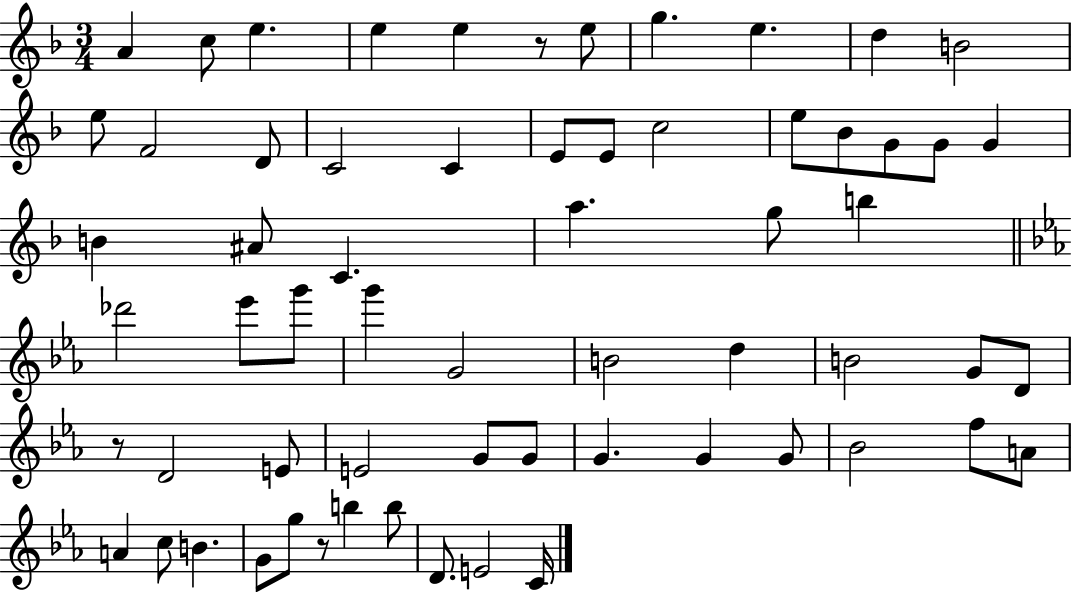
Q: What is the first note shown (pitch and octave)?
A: A4